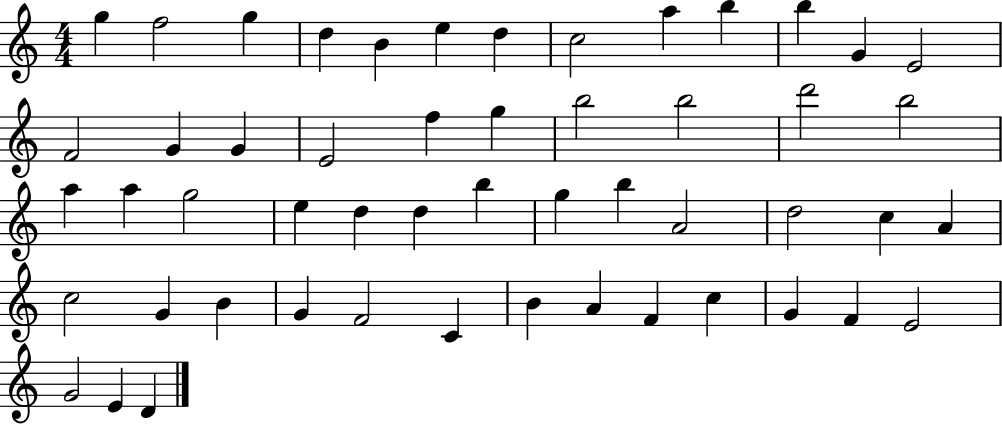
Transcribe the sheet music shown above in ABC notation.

X:1
T:
M:4/4
L:1/8
K:C
g2 f4 g2 | d2 B2 e2 d2 | c4 a2 b2 | b2 G2 E4 |
F4 G2 G2 | E4 f2 g2 | b4 b4 | d'4 b4 |
a2 a2 g4 | e2 d2 d2 b2 | g2 b2 A4 | d4 c2 A2 |
c4 G2 B2 | G2 F4 C2 | B2 A2 F2 c2 | G2 F2 E4 |
G4 E2 D2 |]